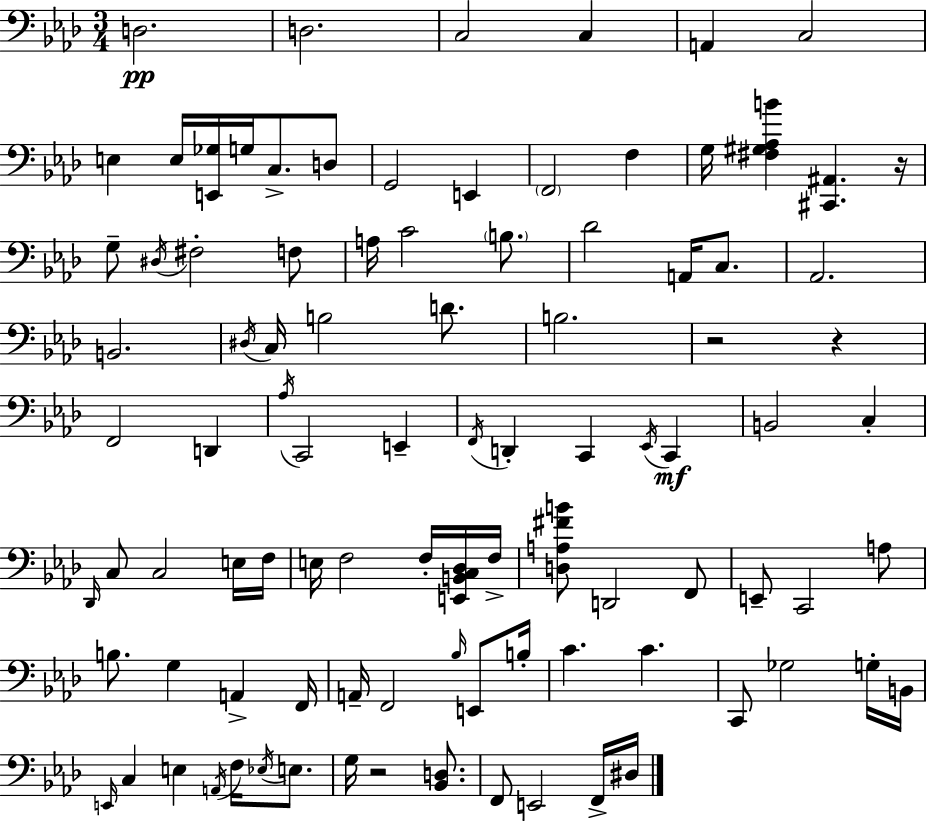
{
  \clef bass
  \numericTimeSignature
  \time 3/4
  \key aes \major
  d2.\pp | d2. | c2 c4 | a,4 c2 | \break e4 e16 <e, ges>16 g16 c8.-> d8 | g,2 e,4 | \parenthesize f,2 f4 | g16 <fis gis aes b'>4 <cis, ais,>4. r16 | \break g8-- \acciaccatura { dis16 } fis2-. f8 | a16 c'2 \parenthesize b8. | des'2 a,16 c8. | aes,2. | \break b,2. | \acciaccatura { dis16 } c16 b2 d'8. | b2. | r2 r4 | \break f,2 d,4 | \acciaccatura { aes16 } c,2 e,4-- | \acciaccatura { f,16 } d,4-. c,4 \acciaccatura { ees,16 } c,4\mf | b,2 c4-. | \break \grace { des,16 } c8 c2 e16 f16 | e16 f2 f16-. <e, b, c des>16 f16-> | <d a fis' b'>8 d,2 f,8 | e,8-- c,2 a8 | \break b8. g4 a,4-> f,16 | a,16-- f,2 \grace { bes16 } e,8 b16-. | c'4. c'4. | c,8 ges2 g16-. b,16 | \break \grace { e,16 } c4 e4 \acciaccatura { a,16 } f16 \acciaccatura { ees16 } e8. | g16 r2 <bes, d>8. | f,8 e,2 f,16-> dis16 | \bar "|."
}